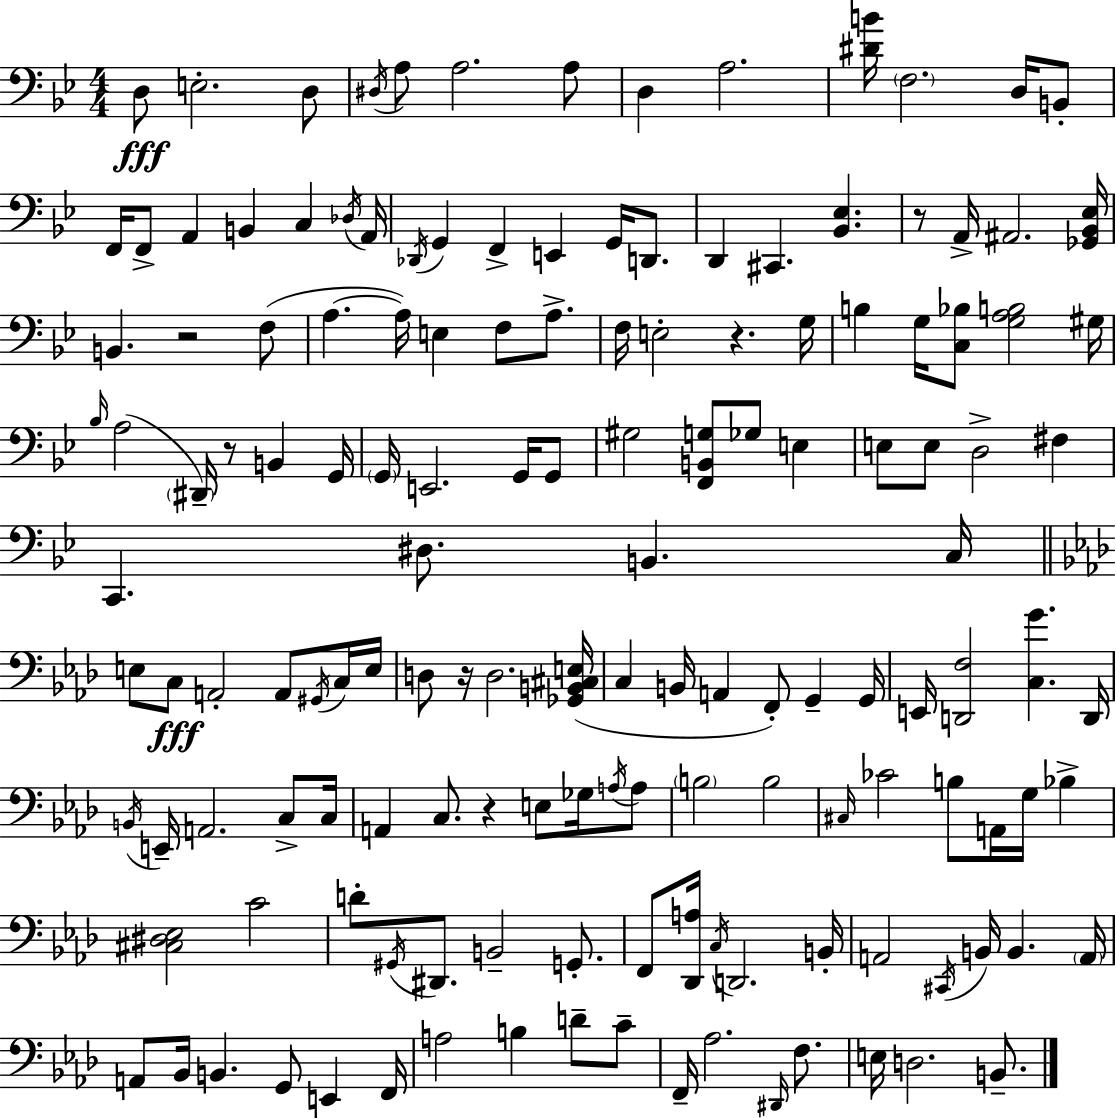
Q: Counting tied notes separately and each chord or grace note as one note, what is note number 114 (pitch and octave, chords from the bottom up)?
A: G2